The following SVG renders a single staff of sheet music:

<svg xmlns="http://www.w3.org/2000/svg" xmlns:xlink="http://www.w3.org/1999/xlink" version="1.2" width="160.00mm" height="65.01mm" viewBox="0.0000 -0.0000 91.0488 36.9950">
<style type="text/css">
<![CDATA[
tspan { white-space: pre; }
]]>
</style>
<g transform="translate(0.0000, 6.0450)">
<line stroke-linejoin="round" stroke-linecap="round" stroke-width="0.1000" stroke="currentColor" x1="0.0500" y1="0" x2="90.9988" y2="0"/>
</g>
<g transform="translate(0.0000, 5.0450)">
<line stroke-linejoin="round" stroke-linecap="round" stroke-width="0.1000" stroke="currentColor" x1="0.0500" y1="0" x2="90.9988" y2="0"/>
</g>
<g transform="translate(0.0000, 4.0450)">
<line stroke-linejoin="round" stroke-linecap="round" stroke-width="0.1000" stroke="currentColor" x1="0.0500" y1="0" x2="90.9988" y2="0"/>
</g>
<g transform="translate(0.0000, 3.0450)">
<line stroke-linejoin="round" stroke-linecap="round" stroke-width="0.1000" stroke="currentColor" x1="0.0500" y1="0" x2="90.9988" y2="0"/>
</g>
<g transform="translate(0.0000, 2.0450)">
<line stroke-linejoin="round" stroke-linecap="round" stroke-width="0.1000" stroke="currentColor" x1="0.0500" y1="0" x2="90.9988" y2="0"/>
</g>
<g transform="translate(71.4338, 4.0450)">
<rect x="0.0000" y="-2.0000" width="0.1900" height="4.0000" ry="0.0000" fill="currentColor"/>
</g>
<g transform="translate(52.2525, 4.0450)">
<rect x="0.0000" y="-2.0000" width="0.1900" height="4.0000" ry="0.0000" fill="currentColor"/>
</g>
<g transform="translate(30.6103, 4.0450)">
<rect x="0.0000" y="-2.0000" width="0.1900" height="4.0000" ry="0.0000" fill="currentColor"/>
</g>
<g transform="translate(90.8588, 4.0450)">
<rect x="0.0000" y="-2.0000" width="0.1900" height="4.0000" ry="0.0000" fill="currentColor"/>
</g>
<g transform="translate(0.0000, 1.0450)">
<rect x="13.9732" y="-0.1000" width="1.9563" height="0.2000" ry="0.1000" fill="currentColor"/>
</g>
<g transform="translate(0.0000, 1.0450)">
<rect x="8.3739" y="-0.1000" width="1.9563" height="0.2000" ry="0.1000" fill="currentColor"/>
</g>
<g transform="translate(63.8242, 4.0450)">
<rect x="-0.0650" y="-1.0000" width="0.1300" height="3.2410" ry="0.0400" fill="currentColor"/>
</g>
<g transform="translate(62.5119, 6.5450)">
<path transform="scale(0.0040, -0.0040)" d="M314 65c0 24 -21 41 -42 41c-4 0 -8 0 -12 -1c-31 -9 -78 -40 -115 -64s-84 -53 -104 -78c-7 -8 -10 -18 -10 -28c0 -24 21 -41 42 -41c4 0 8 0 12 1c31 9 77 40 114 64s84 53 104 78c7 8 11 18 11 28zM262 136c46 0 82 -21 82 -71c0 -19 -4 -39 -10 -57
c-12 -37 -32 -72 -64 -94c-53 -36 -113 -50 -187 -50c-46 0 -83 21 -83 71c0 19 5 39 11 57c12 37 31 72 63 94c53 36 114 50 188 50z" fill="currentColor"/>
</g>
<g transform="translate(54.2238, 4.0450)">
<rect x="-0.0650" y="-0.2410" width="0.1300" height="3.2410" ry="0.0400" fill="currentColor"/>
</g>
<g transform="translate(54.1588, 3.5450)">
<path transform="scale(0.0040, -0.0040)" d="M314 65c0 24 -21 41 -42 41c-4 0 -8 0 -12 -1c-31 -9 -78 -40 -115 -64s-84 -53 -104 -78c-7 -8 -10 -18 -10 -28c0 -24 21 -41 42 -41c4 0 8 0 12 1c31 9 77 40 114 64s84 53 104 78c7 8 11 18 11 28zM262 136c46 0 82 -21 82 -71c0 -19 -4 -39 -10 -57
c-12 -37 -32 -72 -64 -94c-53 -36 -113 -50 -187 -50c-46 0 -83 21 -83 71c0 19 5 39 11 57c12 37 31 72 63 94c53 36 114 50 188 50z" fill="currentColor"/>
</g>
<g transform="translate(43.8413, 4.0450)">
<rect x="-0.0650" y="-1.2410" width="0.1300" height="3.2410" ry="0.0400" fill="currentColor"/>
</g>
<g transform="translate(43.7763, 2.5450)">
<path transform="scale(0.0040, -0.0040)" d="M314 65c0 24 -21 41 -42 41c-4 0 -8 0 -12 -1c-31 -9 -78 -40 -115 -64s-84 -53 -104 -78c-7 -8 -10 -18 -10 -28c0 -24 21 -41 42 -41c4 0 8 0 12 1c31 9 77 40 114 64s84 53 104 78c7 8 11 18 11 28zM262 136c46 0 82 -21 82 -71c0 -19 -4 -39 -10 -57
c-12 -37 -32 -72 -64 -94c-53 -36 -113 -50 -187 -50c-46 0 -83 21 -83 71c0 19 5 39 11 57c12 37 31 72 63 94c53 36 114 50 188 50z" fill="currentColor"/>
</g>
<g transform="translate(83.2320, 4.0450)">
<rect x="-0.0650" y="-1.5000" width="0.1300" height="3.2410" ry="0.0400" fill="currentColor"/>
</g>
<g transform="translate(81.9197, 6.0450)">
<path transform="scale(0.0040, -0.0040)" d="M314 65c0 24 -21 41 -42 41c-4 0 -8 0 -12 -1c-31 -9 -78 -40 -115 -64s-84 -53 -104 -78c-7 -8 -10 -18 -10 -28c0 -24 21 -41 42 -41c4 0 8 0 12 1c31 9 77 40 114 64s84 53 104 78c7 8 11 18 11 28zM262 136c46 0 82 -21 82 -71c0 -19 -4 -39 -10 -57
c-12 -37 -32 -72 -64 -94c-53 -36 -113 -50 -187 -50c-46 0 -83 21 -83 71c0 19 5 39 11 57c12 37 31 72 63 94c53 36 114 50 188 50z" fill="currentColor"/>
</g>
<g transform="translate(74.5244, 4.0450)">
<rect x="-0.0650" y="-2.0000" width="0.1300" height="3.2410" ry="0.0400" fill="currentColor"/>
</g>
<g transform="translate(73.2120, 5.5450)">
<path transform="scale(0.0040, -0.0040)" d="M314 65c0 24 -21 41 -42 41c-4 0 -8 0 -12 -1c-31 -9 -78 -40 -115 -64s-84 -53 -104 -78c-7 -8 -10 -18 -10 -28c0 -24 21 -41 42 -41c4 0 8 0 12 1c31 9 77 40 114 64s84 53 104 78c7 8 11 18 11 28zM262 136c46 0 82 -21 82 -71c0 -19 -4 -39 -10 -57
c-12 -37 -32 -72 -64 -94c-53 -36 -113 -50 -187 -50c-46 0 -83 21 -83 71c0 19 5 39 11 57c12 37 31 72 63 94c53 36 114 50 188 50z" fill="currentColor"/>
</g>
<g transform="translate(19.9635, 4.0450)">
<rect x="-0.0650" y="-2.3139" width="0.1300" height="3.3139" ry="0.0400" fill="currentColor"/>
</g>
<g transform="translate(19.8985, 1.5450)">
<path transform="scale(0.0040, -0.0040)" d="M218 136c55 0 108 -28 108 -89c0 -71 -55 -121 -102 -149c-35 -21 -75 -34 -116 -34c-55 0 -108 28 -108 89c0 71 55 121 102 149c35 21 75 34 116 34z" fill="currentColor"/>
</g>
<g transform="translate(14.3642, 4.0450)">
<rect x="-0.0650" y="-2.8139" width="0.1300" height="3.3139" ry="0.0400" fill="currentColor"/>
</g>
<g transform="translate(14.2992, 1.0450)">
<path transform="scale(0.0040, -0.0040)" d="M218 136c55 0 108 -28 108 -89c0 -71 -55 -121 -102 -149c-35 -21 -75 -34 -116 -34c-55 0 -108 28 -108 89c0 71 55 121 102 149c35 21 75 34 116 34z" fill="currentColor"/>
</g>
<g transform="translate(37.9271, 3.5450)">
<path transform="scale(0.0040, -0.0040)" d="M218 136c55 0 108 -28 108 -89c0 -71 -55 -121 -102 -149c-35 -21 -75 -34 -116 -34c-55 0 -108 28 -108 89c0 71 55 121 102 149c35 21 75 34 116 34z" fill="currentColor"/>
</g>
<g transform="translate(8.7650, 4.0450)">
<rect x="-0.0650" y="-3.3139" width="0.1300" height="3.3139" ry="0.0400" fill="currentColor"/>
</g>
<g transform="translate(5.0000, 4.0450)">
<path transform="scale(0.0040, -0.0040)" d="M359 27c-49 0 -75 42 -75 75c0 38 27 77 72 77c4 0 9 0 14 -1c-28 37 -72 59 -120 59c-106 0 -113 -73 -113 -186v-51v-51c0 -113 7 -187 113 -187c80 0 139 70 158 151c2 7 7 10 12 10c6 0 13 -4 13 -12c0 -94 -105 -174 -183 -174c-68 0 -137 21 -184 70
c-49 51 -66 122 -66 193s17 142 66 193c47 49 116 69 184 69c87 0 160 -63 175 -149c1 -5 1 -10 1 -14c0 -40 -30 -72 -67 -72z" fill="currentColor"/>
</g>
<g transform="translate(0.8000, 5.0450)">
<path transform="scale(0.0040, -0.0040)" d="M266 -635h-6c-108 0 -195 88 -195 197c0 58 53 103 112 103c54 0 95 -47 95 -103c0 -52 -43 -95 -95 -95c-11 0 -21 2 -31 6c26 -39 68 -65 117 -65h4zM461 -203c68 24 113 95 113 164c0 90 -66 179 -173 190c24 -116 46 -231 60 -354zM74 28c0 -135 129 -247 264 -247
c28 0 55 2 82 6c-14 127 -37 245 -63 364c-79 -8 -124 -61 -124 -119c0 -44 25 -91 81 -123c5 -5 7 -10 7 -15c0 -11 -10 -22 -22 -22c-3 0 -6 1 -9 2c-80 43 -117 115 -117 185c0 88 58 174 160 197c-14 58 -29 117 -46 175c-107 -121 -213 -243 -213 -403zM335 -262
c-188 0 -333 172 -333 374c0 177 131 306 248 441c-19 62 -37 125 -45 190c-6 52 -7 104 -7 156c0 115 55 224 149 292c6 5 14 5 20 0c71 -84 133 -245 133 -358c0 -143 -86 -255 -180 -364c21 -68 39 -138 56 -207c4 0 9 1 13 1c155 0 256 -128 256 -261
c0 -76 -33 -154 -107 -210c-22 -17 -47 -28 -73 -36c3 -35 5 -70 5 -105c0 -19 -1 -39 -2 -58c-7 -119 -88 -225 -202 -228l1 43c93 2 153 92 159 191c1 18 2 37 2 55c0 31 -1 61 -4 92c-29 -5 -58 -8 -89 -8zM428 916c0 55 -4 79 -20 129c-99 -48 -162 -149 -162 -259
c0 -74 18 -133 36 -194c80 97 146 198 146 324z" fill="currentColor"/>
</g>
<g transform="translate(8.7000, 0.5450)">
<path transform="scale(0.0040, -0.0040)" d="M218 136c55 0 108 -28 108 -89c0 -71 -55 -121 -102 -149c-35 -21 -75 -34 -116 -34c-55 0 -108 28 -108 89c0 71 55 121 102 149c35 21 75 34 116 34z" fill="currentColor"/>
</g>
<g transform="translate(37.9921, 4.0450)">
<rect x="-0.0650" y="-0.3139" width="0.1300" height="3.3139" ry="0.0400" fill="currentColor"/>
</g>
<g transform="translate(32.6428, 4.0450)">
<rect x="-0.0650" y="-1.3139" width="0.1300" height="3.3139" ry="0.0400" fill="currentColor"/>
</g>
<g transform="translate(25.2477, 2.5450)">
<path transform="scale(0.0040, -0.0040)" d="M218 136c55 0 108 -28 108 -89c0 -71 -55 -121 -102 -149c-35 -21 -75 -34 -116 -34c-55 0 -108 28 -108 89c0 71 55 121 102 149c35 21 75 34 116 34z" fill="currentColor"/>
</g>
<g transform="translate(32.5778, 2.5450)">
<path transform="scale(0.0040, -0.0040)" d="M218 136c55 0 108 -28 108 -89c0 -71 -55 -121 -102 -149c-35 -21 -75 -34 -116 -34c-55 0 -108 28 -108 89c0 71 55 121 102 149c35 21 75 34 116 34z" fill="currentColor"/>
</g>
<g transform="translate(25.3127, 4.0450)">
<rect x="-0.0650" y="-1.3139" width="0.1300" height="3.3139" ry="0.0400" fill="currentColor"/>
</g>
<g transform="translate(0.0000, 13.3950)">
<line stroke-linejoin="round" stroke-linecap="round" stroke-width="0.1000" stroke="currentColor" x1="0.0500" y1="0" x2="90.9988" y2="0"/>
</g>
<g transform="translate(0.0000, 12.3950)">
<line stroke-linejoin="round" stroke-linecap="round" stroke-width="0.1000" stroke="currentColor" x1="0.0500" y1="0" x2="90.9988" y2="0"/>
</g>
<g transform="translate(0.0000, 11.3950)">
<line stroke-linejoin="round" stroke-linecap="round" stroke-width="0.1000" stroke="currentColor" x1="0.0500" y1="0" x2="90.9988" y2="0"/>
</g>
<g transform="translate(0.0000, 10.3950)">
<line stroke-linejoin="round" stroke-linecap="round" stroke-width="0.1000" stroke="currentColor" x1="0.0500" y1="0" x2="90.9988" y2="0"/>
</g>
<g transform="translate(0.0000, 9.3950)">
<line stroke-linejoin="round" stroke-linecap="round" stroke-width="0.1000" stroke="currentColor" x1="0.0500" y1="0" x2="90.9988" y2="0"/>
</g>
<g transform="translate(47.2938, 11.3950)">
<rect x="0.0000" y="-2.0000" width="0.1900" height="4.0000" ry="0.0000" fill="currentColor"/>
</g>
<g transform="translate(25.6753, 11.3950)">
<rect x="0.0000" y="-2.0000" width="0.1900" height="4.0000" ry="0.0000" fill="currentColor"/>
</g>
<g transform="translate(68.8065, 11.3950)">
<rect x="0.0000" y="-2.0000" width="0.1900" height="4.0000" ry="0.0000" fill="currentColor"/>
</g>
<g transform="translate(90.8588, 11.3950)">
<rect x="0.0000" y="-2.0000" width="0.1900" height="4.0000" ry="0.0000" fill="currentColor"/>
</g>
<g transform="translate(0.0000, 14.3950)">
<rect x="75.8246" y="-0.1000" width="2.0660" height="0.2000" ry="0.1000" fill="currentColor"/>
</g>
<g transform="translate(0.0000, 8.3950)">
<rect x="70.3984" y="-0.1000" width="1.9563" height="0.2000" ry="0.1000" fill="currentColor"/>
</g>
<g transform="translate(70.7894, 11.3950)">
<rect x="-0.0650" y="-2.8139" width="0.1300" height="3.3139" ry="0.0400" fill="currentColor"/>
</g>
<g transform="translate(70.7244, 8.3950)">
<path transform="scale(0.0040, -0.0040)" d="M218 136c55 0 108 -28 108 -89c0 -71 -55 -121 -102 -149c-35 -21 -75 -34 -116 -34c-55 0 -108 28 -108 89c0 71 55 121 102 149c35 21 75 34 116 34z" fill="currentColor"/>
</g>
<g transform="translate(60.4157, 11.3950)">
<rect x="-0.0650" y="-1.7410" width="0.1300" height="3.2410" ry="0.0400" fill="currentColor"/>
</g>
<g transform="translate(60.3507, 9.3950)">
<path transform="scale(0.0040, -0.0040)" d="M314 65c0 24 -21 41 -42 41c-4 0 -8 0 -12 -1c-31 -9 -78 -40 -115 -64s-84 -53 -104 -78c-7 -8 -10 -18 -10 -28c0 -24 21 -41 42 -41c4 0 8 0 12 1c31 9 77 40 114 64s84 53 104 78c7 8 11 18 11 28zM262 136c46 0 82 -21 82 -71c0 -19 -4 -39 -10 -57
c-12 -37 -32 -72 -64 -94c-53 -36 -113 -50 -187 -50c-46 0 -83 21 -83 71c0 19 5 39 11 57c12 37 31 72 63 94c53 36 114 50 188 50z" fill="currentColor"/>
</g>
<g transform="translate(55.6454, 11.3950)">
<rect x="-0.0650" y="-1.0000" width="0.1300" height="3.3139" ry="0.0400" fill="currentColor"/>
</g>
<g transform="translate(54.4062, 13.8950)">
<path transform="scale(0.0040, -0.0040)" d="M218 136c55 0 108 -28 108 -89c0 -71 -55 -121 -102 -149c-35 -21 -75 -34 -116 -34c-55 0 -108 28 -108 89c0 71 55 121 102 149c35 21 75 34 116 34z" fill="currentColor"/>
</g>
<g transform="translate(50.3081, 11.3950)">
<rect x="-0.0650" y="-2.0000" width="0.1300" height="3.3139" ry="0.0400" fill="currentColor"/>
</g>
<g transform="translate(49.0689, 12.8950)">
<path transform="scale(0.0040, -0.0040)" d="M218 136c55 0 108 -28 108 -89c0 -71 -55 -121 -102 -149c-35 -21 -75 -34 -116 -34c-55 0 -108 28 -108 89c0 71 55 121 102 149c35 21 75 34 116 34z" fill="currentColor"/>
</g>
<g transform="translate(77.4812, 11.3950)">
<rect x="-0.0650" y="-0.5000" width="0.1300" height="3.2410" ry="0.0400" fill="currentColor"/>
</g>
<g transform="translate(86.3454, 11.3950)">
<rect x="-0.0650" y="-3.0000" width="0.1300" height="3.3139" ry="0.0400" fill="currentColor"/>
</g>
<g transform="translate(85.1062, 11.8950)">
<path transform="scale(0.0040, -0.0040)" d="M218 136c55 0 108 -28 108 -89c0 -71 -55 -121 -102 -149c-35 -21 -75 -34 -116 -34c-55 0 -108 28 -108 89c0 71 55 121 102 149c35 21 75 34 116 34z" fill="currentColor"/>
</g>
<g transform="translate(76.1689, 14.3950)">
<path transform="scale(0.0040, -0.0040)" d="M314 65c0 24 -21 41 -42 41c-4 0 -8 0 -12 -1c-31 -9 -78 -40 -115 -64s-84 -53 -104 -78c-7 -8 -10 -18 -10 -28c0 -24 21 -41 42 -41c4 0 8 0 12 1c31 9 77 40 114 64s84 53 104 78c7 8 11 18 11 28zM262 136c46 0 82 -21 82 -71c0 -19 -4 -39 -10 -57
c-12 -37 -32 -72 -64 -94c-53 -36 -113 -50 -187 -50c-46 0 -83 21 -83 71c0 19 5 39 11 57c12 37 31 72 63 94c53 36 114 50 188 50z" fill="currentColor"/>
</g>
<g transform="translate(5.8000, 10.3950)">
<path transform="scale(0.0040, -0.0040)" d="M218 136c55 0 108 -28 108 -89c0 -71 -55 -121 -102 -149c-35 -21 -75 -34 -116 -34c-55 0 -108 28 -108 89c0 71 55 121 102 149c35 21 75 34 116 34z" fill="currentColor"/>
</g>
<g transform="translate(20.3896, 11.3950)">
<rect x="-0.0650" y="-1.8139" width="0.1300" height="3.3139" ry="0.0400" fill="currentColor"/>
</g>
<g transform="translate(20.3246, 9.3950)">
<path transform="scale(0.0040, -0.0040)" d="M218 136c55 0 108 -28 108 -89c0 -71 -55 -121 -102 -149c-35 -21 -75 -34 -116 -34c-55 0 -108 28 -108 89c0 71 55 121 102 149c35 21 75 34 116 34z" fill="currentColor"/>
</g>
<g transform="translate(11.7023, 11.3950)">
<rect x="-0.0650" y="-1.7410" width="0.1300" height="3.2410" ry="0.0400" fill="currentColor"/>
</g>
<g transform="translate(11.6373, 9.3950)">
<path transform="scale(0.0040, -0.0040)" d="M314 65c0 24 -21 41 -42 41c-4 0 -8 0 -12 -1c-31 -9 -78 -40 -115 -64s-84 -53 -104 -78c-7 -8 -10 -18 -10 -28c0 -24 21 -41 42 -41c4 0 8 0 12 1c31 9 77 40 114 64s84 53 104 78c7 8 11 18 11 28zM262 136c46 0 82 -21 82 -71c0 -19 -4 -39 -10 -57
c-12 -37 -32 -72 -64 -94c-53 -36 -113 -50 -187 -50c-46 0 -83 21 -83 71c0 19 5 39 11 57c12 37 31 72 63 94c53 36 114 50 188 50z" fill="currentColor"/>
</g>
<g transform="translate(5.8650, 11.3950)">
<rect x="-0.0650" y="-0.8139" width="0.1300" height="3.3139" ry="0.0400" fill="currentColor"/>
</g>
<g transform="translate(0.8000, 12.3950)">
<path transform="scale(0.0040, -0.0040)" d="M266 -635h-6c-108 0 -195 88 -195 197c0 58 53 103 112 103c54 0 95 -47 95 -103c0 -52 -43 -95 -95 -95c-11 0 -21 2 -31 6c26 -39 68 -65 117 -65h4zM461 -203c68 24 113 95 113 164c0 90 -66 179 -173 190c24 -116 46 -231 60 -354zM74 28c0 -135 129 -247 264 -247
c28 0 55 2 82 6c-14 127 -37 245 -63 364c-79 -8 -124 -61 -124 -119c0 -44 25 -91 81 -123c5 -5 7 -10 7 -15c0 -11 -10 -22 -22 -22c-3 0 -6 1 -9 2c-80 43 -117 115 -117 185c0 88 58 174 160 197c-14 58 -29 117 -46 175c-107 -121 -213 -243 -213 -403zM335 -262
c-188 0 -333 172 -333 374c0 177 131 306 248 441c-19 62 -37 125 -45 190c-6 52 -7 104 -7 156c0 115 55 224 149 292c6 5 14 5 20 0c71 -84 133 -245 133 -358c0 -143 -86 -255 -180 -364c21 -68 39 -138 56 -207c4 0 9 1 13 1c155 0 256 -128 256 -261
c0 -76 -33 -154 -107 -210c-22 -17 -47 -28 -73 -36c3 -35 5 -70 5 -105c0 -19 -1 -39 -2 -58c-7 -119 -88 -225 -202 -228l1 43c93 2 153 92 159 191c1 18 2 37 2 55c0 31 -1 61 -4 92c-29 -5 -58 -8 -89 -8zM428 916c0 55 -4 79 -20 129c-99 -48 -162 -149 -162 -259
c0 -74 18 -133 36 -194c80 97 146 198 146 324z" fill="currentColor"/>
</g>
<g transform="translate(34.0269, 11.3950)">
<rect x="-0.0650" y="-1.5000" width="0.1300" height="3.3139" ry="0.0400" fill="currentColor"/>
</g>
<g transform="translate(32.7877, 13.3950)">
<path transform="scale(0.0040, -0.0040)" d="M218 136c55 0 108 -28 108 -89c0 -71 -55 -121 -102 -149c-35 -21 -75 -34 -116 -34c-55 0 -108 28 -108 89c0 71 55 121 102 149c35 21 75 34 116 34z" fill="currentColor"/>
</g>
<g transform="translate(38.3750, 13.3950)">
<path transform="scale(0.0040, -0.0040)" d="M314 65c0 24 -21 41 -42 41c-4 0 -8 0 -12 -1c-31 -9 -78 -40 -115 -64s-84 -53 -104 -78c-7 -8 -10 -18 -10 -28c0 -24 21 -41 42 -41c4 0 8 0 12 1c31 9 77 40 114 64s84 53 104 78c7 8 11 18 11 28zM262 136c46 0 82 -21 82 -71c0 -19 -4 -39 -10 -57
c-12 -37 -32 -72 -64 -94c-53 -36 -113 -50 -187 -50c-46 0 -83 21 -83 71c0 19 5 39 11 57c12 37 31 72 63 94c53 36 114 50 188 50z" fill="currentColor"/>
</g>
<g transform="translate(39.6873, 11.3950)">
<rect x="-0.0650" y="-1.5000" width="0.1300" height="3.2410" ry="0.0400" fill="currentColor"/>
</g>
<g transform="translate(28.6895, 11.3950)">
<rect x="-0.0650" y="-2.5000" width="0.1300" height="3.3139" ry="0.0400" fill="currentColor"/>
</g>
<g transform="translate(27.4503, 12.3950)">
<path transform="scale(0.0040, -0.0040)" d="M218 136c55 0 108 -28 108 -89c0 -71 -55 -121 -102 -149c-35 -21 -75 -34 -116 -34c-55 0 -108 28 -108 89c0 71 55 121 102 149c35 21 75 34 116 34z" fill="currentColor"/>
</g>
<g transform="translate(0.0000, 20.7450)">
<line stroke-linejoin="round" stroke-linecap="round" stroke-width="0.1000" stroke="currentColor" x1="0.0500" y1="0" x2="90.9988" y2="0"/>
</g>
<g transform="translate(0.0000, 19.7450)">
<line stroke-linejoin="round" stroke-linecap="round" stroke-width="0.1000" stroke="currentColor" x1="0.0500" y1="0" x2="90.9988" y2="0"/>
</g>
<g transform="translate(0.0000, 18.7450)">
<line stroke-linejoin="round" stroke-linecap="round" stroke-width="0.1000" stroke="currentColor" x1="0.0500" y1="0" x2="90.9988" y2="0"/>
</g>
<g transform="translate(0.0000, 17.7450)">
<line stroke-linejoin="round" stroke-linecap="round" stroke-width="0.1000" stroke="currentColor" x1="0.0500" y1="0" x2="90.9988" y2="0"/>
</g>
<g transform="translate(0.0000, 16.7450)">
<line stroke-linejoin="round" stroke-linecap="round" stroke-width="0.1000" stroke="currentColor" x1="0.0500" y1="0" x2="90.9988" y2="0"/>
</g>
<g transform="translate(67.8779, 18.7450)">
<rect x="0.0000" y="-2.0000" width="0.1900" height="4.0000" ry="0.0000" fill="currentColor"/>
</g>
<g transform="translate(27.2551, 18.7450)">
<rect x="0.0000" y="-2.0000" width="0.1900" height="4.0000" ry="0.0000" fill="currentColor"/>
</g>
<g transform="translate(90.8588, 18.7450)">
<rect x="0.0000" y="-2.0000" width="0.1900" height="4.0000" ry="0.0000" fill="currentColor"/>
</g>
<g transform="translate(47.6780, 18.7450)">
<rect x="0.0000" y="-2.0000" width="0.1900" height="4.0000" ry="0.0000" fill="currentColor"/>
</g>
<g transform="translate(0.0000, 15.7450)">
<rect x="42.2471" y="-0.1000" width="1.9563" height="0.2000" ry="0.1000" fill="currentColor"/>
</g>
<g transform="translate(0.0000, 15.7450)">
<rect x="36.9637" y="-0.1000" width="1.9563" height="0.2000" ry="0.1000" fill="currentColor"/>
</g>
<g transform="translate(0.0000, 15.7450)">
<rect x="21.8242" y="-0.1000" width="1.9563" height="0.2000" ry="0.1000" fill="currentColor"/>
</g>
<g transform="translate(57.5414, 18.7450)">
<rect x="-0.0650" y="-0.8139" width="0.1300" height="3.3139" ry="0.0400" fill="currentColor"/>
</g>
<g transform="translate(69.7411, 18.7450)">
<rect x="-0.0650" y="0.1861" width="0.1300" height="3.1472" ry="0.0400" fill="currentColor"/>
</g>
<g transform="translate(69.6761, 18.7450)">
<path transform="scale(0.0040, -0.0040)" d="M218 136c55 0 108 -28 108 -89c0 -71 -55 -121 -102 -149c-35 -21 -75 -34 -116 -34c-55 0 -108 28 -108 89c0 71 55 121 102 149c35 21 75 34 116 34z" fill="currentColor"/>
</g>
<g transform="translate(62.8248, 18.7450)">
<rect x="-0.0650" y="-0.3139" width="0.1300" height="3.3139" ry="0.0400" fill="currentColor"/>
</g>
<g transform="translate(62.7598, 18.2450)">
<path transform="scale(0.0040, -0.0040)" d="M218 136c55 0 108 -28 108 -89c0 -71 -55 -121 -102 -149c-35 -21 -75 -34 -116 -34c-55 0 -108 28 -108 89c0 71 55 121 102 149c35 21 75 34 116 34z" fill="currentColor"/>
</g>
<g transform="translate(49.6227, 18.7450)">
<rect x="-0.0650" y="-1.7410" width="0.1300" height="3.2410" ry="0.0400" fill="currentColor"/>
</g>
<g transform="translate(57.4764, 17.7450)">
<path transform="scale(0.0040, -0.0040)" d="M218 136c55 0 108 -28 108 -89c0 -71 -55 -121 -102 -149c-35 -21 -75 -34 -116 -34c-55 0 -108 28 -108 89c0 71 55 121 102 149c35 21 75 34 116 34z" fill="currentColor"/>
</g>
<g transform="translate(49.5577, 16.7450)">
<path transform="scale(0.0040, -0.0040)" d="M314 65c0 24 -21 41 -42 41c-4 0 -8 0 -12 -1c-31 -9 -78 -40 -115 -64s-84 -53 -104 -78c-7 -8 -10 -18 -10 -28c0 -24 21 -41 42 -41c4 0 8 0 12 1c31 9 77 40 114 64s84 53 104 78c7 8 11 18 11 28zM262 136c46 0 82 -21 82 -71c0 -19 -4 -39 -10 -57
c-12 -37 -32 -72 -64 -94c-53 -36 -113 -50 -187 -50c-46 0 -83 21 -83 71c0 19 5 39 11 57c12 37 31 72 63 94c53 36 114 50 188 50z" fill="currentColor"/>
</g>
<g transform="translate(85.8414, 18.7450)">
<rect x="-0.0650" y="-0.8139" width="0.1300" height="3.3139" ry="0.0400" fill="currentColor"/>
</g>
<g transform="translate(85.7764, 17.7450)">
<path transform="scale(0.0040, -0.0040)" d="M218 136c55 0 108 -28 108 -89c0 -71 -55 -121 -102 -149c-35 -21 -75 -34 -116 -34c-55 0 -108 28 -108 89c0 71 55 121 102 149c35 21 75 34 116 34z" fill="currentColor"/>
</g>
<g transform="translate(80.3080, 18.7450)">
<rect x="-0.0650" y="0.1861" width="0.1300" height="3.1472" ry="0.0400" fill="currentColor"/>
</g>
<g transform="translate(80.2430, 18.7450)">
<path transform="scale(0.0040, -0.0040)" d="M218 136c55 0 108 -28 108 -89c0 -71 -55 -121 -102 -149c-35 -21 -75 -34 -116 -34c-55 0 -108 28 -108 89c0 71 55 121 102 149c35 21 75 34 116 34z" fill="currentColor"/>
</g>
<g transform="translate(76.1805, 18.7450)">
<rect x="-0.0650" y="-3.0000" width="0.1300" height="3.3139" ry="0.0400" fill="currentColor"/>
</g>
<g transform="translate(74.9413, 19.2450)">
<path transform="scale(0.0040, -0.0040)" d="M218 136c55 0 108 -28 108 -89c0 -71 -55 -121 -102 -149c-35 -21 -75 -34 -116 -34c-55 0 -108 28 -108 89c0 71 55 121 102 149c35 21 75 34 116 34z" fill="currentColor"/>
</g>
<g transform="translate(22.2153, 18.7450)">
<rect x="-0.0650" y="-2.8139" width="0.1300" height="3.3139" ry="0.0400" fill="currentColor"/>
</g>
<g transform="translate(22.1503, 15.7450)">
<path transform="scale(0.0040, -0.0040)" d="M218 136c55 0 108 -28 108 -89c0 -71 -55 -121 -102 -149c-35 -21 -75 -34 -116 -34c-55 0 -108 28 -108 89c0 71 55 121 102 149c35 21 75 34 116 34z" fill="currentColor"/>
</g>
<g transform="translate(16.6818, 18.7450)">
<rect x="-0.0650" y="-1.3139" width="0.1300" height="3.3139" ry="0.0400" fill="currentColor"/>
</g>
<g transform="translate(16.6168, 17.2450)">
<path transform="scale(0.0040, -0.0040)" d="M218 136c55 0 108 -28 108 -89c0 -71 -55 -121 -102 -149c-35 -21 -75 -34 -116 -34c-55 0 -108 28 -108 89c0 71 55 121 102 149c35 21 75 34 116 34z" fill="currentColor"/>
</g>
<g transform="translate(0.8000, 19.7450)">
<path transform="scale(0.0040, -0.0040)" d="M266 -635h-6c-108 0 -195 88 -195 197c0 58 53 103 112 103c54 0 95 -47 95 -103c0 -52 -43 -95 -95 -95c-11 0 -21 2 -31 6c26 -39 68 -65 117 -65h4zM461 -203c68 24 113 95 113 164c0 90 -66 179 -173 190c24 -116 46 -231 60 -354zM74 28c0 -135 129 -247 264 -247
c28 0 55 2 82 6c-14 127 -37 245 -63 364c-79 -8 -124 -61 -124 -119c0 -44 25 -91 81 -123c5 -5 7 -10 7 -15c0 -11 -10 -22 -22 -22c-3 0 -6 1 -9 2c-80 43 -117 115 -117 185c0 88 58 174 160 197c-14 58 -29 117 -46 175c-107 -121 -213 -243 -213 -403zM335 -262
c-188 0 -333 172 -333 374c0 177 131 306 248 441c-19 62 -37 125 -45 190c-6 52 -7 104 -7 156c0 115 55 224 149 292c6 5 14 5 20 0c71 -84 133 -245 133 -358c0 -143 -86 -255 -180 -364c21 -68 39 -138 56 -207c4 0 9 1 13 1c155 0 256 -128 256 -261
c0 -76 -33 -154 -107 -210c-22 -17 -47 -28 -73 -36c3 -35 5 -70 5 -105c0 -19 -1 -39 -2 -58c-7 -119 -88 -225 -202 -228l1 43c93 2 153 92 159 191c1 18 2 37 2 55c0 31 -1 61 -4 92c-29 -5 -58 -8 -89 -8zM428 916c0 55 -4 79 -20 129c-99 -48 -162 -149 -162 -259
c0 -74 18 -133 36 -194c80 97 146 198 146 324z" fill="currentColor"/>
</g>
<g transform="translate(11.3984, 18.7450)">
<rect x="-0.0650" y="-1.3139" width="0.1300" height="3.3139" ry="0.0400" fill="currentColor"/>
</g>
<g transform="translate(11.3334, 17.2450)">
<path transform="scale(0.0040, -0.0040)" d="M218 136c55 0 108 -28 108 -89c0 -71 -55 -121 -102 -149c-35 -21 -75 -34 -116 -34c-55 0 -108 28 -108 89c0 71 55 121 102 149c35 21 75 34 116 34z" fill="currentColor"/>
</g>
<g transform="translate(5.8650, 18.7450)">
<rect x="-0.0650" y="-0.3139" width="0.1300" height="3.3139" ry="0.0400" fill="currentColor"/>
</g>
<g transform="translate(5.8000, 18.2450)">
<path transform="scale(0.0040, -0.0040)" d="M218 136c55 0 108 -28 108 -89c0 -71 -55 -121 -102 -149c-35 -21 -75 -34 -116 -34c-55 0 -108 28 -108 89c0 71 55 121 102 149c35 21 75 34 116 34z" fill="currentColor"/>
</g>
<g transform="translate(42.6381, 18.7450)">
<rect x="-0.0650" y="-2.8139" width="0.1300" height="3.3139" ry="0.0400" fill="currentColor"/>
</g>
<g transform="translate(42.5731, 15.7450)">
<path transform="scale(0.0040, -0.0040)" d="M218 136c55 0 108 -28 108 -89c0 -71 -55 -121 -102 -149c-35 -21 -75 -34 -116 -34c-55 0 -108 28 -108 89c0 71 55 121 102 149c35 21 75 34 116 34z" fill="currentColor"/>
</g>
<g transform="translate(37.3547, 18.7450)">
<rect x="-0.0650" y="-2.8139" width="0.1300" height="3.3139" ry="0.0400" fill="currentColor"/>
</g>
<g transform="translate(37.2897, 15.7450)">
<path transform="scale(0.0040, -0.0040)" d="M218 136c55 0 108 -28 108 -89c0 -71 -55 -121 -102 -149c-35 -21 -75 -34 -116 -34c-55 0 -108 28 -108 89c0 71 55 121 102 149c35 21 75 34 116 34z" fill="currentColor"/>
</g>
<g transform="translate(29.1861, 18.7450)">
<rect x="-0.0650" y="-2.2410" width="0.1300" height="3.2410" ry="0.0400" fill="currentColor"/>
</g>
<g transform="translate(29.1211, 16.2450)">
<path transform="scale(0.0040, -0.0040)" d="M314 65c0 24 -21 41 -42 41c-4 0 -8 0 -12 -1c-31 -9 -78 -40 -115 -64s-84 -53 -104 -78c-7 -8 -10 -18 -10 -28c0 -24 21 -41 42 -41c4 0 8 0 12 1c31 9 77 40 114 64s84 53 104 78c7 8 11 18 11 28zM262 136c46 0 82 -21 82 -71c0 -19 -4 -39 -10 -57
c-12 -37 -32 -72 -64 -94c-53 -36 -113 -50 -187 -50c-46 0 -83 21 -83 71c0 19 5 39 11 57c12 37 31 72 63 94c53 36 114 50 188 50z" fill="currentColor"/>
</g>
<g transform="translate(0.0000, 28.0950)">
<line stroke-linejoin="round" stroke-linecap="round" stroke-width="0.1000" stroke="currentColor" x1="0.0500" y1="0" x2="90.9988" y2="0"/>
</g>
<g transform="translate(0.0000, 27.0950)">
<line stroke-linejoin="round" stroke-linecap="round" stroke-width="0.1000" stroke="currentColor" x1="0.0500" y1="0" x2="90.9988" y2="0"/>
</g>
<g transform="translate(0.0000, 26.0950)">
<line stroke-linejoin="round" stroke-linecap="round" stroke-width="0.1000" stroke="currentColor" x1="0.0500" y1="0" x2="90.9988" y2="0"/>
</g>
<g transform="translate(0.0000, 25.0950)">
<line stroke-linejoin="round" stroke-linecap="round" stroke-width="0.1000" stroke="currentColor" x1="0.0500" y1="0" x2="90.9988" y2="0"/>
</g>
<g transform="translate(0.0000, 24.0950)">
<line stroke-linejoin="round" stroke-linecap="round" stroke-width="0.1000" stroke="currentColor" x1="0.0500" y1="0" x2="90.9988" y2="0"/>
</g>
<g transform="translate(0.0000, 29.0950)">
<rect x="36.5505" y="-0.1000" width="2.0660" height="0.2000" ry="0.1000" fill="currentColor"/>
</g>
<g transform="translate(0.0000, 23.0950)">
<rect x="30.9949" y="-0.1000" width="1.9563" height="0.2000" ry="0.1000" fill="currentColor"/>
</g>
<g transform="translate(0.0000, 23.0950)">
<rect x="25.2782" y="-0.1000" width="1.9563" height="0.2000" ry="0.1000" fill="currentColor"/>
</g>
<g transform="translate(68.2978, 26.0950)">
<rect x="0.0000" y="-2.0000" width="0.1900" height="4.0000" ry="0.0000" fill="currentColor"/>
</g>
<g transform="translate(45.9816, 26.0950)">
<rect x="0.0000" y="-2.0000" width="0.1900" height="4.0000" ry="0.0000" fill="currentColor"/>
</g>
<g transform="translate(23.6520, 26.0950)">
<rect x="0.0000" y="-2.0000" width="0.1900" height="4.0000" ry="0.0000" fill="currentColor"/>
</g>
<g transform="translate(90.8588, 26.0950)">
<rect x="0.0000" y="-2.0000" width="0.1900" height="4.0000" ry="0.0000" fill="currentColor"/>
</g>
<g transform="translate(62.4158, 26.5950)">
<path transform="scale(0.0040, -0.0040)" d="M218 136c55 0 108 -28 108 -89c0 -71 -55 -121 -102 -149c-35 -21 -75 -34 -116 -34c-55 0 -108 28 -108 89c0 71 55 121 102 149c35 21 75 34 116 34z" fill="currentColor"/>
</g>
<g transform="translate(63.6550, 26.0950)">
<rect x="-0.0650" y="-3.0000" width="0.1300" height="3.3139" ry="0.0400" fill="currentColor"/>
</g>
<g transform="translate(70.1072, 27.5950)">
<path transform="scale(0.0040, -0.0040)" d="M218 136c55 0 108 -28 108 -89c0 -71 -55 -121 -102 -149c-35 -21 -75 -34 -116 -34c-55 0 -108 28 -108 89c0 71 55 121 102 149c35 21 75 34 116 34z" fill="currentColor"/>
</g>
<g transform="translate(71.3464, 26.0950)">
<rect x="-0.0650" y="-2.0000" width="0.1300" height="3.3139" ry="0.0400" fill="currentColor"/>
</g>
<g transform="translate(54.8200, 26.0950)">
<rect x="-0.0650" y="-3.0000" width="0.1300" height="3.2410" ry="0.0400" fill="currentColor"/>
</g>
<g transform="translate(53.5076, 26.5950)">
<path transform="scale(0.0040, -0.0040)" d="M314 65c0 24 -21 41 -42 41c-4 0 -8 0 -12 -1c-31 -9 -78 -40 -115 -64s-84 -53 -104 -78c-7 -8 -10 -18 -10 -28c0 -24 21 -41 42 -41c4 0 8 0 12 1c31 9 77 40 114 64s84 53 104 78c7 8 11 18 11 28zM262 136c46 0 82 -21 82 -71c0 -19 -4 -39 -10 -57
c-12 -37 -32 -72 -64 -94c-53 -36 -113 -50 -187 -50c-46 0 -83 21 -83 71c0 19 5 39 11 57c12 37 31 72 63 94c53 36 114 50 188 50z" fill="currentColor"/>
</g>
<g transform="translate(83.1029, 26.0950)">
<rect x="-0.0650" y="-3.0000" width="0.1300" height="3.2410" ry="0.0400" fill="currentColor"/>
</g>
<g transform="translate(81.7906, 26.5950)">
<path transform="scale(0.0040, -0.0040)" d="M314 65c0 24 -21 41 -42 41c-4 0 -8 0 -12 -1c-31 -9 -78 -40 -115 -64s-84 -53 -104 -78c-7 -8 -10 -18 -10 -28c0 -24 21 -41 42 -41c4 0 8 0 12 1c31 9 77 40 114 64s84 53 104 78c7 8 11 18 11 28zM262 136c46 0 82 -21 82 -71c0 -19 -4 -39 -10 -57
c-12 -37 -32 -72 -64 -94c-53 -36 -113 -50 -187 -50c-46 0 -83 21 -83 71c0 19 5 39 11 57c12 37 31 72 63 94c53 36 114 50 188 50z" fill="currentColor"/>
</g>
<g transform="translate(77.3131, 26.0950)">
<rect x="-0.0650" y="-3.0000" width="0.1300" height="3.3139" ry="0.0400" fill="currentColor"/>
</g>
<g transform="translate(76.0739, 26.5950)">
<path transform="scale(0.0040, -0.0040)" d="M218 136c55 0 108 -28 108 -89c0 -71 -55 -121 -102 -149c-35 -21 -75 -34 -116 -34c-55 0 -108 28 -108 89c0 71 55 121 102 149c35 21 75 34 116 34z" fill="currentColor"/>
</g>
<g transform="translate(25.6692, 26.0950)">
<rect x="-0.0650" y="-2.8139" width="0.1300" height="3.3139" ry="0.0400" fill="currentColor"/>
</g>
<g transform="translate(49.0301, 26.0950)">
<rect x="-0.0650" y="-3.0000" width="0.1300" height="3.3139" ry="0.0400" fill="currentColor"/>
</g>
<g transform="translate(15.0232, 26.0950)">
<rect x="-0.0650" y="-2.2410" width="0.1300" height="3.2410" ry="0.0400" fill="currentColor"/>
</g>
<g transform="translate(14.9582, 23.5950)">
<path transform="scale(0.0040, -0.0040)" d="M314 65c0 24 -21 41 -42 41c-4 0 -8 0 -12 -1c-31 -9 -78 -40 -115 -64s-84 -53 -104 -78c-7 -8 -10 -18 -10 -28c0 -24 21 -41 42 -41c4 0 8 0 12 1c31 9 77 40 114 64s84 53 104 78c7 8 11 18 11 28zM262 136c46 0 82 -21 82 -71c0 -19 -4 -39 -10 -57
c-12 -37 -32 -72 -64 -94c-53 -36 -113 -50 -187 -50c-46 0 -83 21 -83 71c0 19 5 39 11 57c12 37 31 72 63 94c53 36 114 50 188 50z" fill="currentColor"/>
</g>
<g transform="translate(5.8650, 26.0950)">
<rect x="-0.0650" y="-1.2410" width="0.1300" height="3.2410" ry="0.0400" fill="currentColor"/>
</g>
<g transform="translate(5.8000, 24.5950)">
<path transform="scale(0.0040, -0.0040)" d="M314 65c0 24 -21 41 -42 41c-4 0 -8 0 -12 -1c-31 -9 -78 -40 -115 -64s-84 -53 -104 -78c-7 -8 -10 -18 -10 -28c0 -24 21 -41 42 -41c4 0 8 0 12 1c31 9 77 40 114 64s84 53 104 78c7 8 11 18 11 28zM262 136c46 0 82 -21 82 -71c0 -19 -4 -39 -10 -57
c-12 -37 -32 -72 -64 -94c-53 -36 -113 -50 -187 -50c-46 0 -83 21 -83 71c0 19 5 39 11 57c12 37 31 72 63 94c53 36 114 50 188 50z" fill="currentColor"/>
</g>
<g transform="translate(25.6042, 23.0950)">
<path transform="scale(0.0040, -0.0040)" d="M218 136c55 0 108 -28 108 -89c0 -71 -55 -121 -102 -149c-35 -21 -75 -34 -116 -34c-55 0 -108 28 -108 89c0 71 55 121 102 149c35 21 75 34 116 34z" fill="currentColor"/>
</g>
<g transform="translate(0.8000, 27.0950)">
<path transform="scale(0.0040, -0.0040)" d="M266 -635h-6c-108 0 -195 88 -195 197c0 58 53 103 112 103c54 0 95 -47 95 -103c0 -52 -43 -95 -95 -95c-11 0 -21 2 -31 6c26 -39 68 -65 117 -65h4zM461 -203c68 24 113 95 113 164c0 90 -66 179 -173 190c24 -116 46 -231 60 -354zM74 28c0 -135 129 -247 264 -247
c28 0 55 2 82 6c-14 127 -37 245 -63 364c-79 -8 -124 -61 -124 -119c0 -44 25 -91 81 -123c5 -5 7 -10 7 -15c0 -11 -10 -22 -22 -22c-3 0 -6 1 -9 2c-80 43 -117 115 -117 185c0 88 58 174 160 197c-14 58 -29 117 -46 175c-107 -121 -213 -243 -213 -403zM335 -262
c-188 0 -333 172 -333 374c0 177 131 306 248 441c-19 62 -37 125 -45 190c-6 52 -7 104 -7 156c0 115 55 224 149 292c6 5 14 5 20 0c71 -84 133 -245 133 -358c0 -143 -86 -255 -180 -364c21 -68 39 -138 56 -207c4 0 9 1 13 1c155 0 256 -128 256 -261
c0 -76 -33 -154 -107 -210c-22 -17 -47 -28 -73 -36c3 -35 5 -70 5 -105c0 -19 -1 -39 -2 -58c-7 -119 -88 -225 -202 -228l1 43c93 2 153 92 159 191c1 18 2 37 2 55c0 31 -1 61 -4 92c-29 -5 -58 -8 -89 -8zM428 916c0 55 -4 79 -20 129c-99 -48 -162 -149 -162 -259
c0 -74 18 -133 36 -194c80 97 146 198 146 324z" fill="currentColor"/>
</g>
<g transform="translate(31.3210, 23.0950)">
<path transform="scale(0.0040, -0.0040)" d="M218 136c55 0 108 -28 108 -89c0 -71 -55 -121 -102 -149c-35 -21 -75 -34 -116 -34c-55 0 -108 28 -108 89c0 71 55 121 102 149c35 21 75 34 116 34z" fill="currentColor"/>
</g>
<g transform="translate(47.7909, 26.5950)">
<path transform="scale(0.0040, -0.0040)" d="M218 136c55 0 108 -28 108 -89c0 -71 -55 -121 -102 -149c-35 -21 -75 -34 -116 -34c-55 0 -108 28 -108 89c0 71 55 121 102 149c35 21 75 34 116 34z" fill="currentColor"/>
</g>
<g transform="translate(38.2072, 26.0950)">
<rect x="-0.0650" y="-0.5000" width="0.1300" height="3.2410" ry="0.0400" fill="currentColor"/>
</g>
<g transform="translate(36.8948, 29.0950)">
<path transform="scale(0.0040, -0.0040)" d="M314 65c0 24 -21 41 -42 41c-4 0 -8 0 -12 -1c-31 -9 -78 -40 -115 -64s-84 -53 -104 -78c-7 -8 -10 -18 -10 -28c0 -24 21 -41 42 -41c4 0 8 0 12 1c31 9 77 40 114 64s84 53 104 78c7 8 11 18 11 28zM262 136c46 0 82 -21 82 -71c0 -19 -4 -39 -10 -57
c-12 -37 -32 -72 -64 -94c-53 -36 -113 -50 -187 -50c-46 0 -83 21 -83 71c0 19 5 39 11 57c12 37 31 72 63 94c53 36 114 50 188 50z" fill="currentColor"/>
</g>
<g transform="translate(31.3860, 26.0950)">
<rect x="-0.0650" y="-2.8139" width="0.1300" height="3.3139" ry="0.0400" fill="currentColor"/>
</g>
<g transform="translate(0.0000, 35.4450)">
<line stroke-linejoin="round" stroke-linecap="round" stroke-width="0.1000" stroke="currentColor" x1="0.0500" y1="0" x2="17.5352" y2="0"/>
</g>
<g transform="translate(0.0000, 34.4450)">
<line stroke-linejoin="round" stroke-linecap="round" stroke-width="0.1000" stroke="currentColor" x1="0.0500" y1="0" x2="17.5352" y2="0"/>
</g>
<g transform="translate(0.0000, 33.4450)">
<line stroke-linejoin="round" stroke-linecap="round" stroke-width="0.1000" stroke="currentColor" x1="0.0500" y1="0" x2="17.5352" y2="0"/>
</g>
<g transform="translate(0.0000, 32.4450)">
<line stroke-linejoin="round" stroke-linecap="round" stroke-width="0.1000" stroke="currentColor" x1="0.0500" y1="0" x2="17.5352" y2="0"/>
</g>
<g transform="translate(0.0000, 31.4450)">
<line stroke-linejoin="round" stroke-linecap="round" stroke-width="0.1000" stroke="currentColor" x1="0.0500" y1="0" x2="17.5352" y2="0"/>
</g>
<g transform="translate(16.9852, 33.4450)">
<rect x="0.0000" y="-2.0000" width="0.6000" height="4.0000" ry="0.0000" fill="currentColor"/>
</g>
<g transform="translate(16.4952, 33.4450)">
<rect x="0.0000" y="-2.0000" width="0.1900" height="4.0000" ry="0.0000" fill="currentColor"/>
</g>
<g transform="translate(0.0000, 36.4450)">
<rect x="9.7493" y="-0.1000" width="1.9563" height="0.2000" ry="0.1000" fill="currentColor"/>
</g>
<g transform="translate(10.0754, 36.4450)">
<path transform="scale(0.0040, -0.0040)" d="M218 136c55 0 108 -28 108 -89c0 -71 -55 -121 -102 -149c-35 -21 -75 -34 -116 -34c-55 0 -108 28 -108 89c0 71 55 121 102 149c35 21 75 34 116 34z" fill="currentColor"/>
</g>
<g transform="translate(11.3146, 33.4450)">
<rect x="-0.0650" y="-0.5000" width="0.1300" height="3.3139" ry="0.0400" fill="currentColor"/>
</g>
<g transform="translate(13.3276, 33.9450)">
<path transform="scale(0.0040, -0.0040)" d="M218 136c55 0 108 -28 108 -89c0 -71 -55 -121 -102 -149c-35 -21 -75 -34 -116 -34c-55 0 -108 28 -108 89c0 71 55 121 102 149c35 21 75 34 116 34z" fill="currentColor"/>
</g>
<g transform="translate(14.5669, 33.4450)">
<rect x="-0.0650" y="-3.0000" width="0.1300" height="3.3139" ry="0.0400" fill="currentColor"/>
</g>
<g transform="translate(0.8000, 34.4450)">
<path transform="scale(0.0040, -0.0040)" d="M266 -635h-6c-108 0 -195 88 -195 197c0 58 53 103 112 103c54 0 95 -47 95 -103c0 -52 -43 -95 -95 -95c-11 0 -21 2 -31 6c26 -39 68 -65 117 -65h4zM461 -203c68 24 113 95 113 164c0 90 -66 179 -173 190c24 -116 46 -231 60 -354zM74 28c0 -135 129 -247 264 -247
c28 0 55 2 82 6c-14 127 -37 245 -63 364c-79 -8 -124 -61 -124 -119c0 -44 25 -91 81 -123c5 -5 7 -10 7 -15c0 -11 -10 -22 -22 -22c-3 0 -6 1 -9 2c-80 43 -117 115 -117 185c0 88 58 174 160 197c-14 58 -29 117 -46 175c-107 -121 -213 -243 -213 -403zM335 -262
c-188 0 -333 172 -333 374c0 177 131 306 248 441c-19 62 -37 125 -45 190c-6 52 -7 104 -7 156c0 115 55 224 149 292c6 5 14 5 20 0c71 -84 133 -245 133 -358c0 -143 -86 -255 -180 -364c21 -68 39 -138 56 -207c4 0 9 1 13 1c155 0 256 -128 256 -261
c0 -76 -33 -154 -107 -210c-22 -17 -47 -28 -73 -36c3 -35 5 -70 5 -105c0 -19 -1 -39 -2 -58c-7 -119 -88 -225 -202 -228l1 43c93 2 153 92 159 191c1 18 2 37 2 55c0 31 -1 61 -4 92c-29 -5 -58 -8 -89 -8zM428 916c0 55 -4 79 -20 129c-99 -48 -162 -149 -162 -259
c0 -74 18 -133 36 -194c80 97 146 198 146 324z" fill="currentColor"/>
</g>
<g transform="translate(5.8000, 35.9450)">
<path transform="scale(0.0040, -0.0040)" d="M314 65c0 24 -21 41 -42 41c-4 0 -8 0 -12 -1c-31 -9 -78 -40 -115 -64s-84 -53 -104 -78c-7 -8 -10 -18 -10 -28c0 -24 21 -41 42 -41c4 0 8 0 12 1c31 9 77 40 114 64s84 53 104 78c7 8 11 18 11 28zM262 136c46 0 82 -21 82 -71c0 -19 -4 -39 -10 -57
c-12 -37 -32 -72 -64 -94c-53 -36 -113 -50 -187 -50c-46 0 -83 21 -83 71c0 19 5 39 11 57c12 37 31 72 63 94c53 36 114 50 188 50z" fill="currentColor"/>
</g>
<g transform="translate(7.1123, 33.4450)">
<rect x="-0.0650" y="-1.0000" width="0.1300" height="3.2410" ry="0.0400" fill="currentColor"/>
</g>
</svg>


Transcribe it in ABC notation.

X:1
T:
M:C
L:1/8
K:C
b2 a2 g2 e2 | e2 c2 e4 | c4 D4 | F4 E4 |
d2 f4 f2 | G2 E2 E4 | F2 D2 f4 | a2 C4 A2 |
c2 e2 e2 a2 | g4 a2 a2 | f4 d2 c2 | B2 A2 B2 d2 |
e4 g4 | a2 a2 C4 | A2 A4 A2 | F2 A2 A4 |
D4 C2 A2 |]